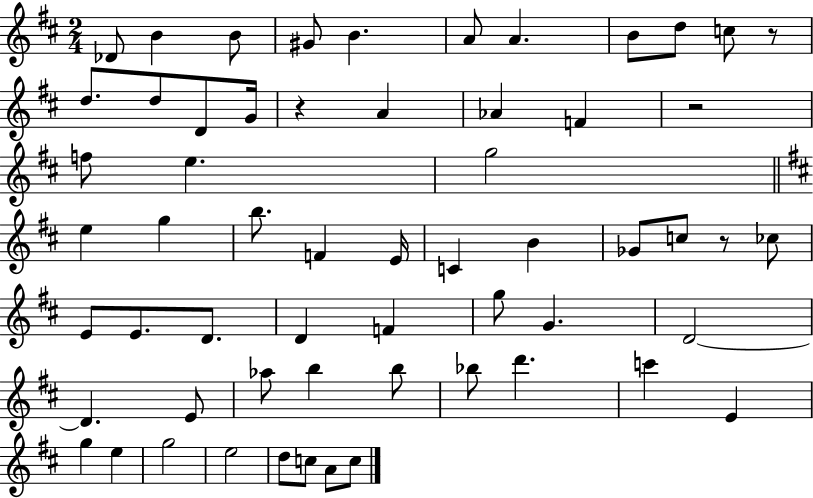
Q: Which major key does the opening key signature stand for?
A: D major